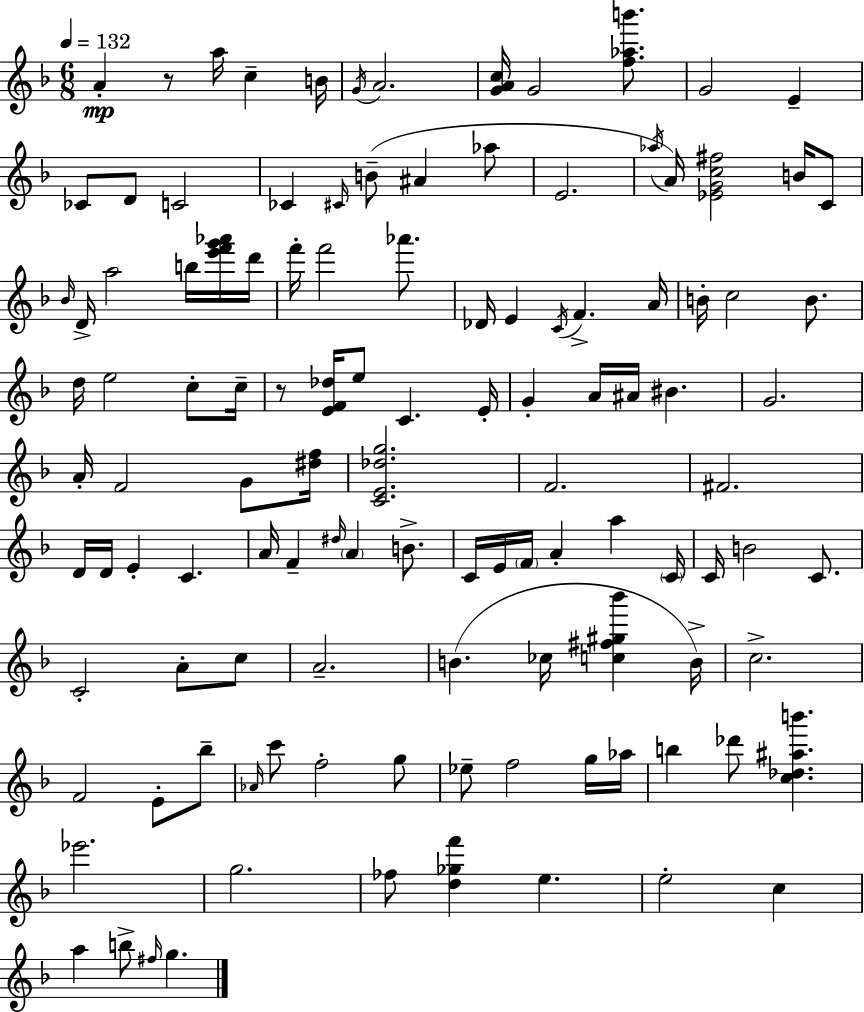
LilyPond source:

{
  \clef treble
  \numericTimeSignature
  \time 6/8
  \key f \major
  \tempo 4 = 132
  a'4-.\mp r8 a''16 c''4-- b'16 | \acciaccatura { g'16 } a'2. | <g' a' c''>16 g'2 <f'' aes'' b'''>8. | g'2 e'4-- | \break ces'8 d'8 c'2 | ces'4 \grace { cis'16 } b'8--( ais'4 aes''8 | e'2. | \acciaccatura { aes''16 } a'16) <ees' g' c'' fis''>2 b'16 c'8 | \break \grace { bes'16 } d'16-> a''2 b''16 <e''' f''' g''' aes'''>16 d'''16 | f'''16-. f'''2 aes'''8. | des'16 e'4 \acciaccatura { c'16 } f'4.-> a'16 | b'16-. c''2 b'8. | \break d''16 e''2 c''8-. c''16-- | r8 <e' f' des''>16 e''8 c'4. e'16-. | g'4-. a'16 ais'16 bis'4. | g'2. | \break a'16-. f'2 g'8 <dis'' f''>16 | <c' e' des'' g''>2. | f'2. | fis'2. | \break d'16 d'16 e'4-. c'4. | a'16 f'4-- \grace { dis''16 } \parenthesize a'4 b'8.-> | c'16 e'16 \parenthesize f'16 a'4-. a''4 \parenthesize c'16 | c'16 b'2 c'8. | \break c'2-. a'8-. c''8 | a'2.-- | b'4.( ces''16 <c'' fis'' gis'' bes'''>4 b'16->) | c''2.-> | \break f'2 e'8-. bes''8-- | \grace { aes'16 } c'''8 f''2-. g''8 | ees''8-- f''2 g''16 aes''16 | b''4 des'''8 <c'' des'' ais'' b'''>4. | \break ees'''2. | g''2. | fes''8 <d'' ges'' f'''>4 e''4. | e''2-. c''4 | \break a''4 b''8-> \grace { fis''16 } g''4. | \bar "|."
}